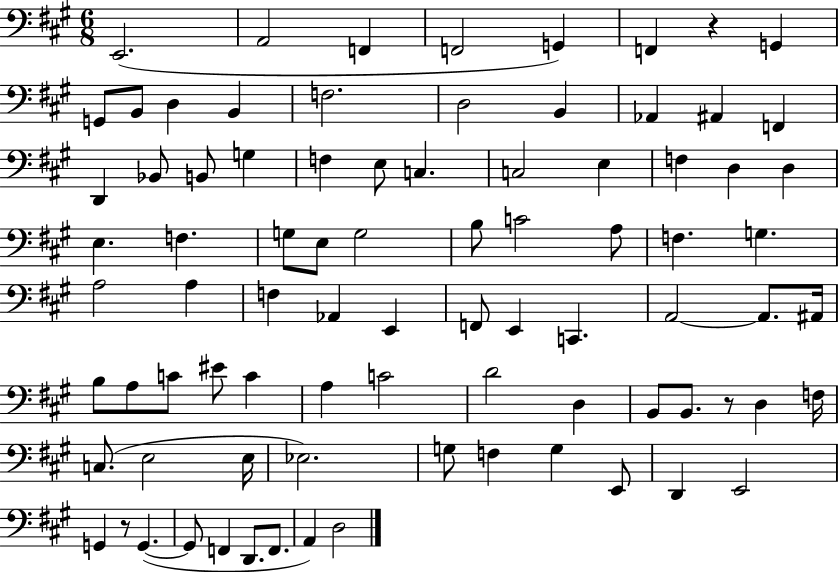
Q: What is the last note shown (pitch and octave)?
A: D3